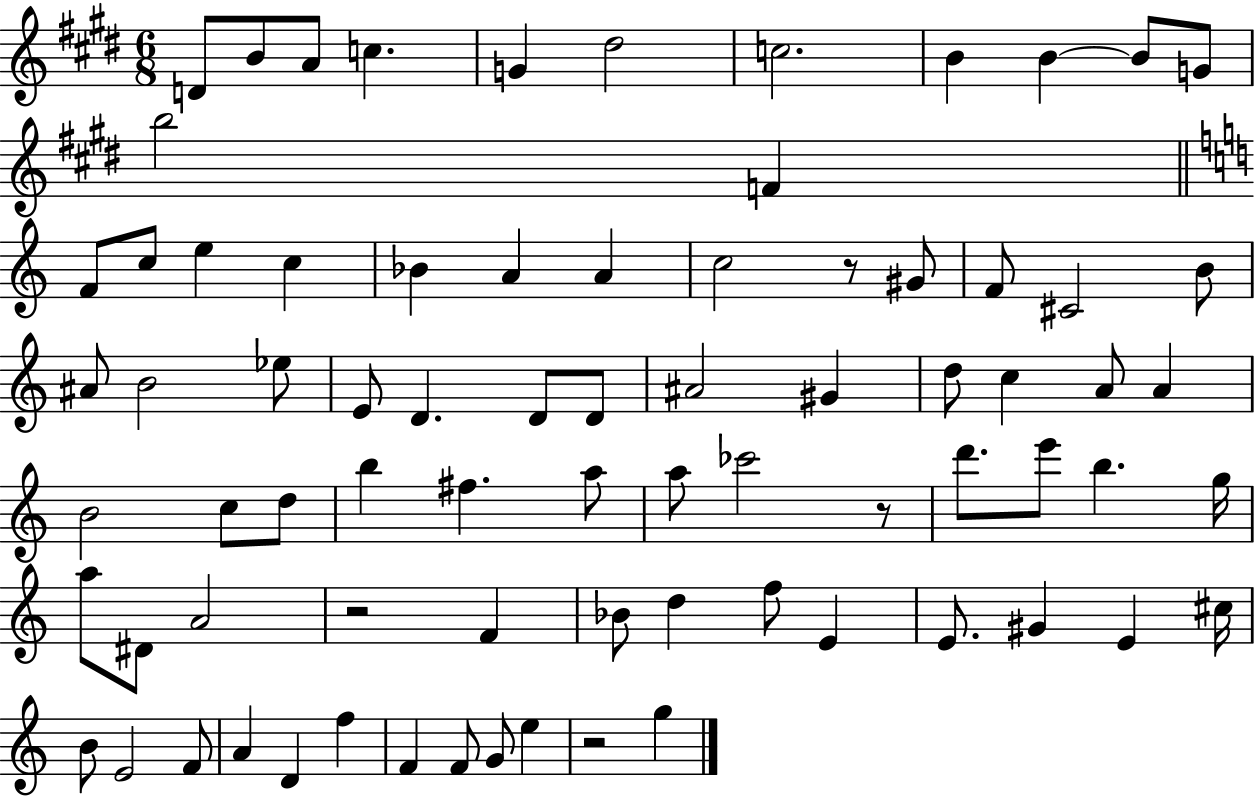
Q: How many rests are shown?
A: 4